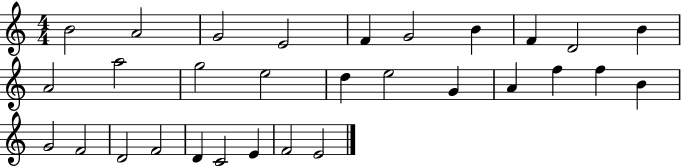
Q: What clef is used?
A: treble